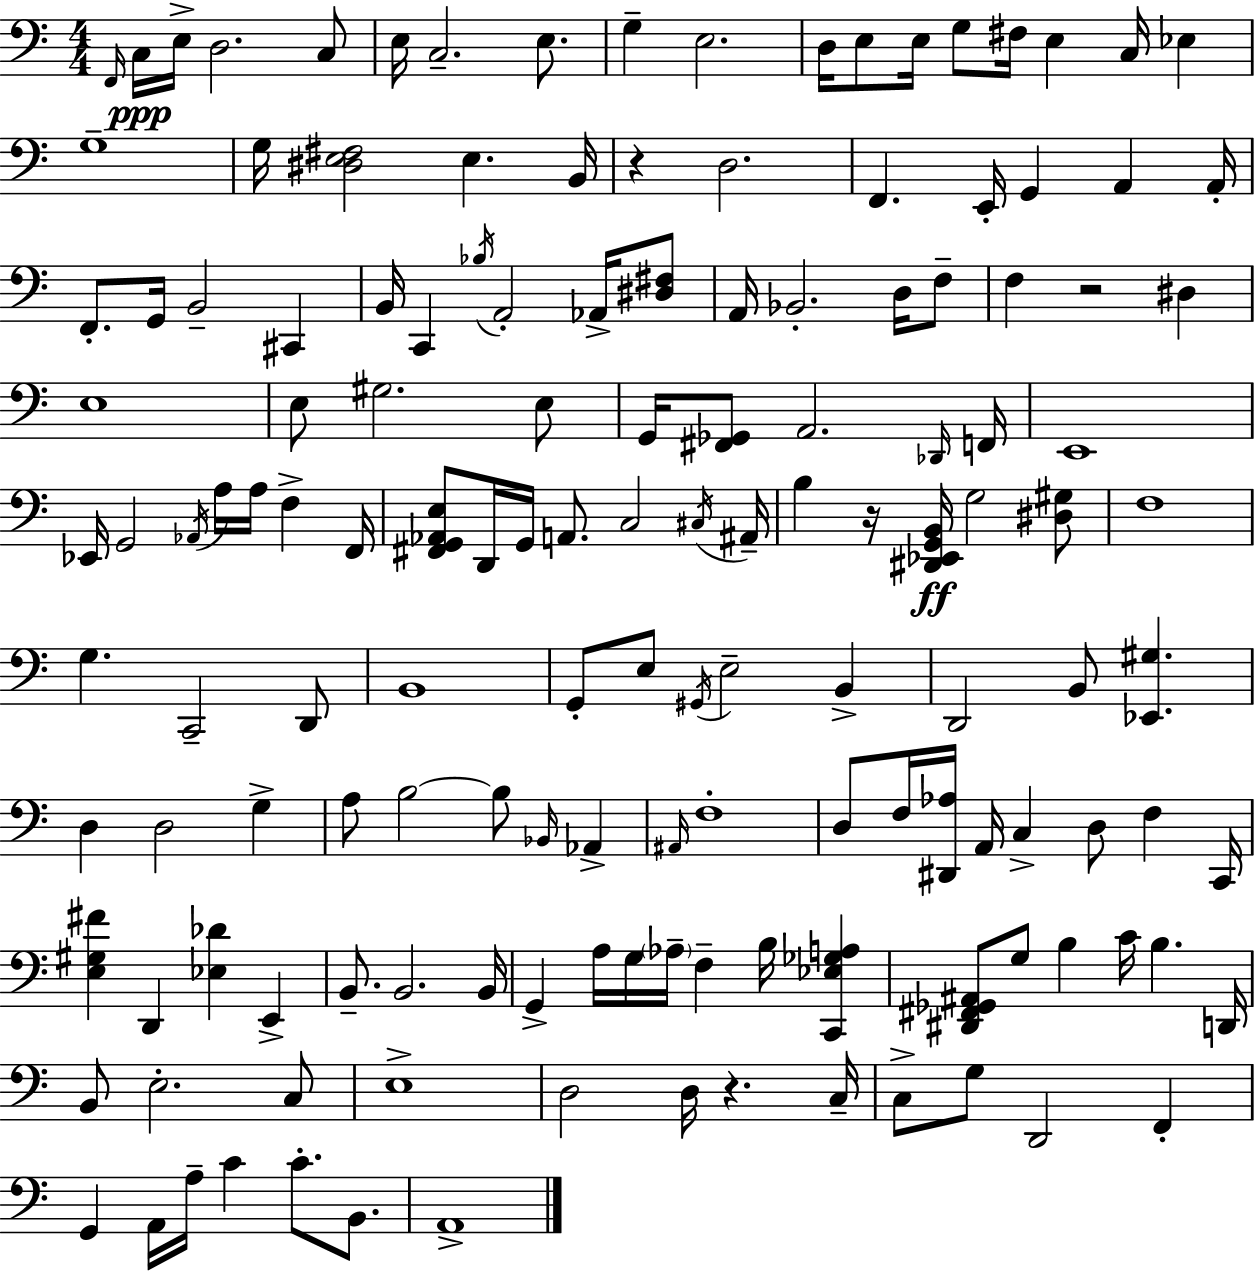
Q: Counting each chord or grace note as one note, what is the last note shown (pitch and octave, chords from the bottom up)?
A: A2